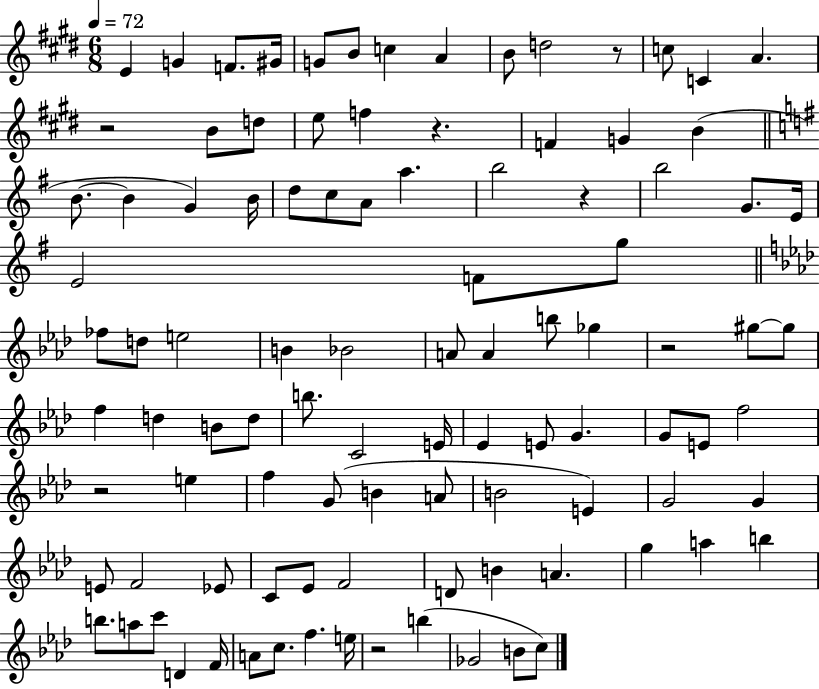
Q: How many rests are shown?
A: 7